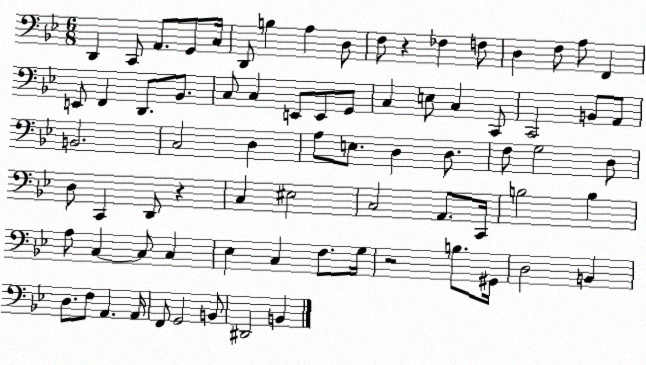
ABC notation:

X:1
T:
M:6/8
L:1/8
K:Bb clef=bass
D,,2 C,, A,,3/2 G,, C,/2 | D,, =B,2 A,2 D, | F, z2 _F,2 =F, | D,2 F, A, F,,2 |
=E,, F,,2 D,,3/2 B,,3/2 | C, C,2 =E,, =E,, G,, | C,2 =E, C,2 C,, | C,,4 =B,, A,, |
=B,,6 | C,4 D,2 | A, =E,3/2 D,2 D,3/2 | F, G,4 D, |
D, C,,2 D,, z2 | C,2 ^E,4 | C,4 A,,3/2 C,,/2 | =B,4 =B,2 |
A, C,2- C, C,2 | E,2 C,2 F,3/2 G,/2 | z4 =B,3/2 ^G,,/2 | D,4 =B,,2 |
D,3/2 F, A,,3 A,,/2 | F,, G,,4 =B,, | ^D,,4 =B,,2 |]